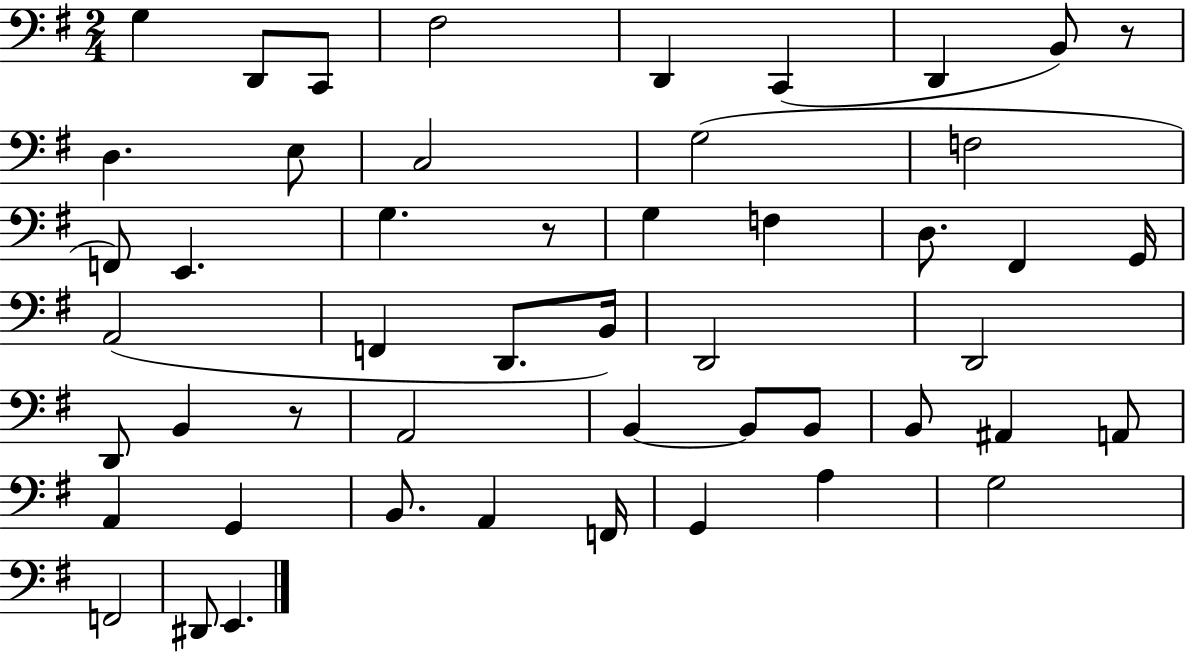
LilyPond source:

{
  \clef bass
  \numericTimeSignature
  \time 2/4
  \key g \major
  g4 d,8 c,8 | fis2 | d,4 c,4( | d,4 b,8) r8 | \break d4. e8 | c2 | g2( | f2 | \break f,8) e,4. | g4. r8 | g4 f4 | d8. fis,4 g,16 | \break a,2( | f,4 d,8. b,16) | d,2 | d,2 | \break d,8 b,4 r8 | a,2 | b,4~ b,8 b,8 | b,8 ais,4 a,8 | \break a,4 g,4 | b,8. a,4 f,16 | g,4 a4 | g2 | \break f,2 | dis,8 e,4. | \bar "|."
}